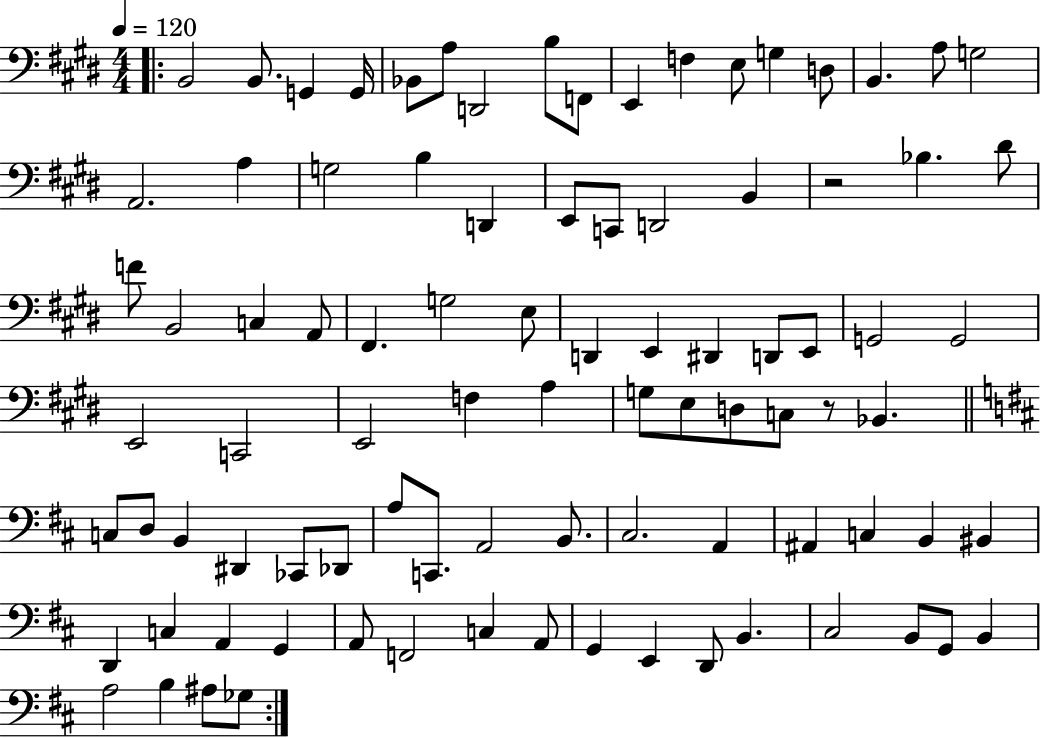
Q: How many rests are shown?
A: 2